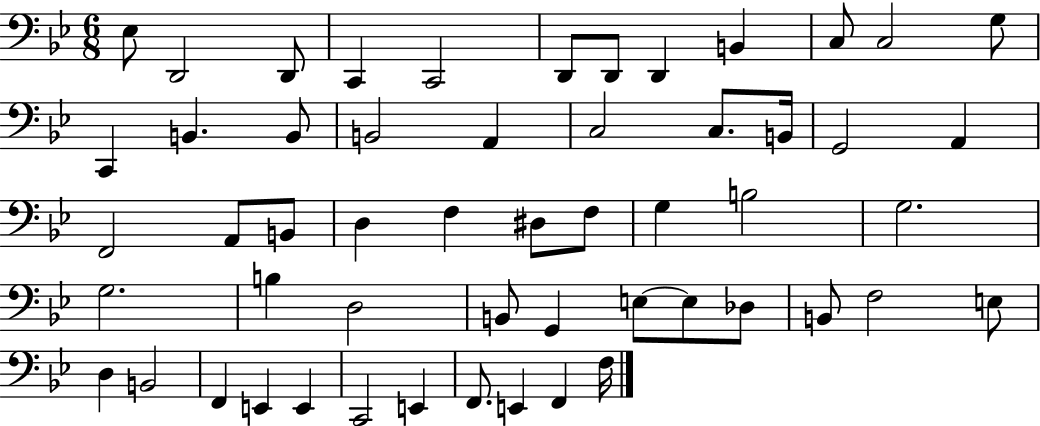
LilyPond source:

{
  \clef bass
  \numericTimeSignature
  \time 6/8
  \key bes \major
  ees8 d,2 d,8 | c,4 c,2 | d,8 d,8 d,4 b,4 | c8 c2 g8 | \break c,4 b,4. b,8 | b,2 a,4 | c2 c8. b,16 | g,2 a,4 | \break f,2 a,8 b,8 | d4 f4 dis8 f8 | g4 b2 | g2. | \break g2. | b4 d2 | b,8 g,4 e8~ e8 des8 | b,8 f2 e8 | \break d4 b,2 | f,4 e,4 e,4 | c,2 e,4 | f,8. e,4 f,4 f16 | \break \bar "|."
}